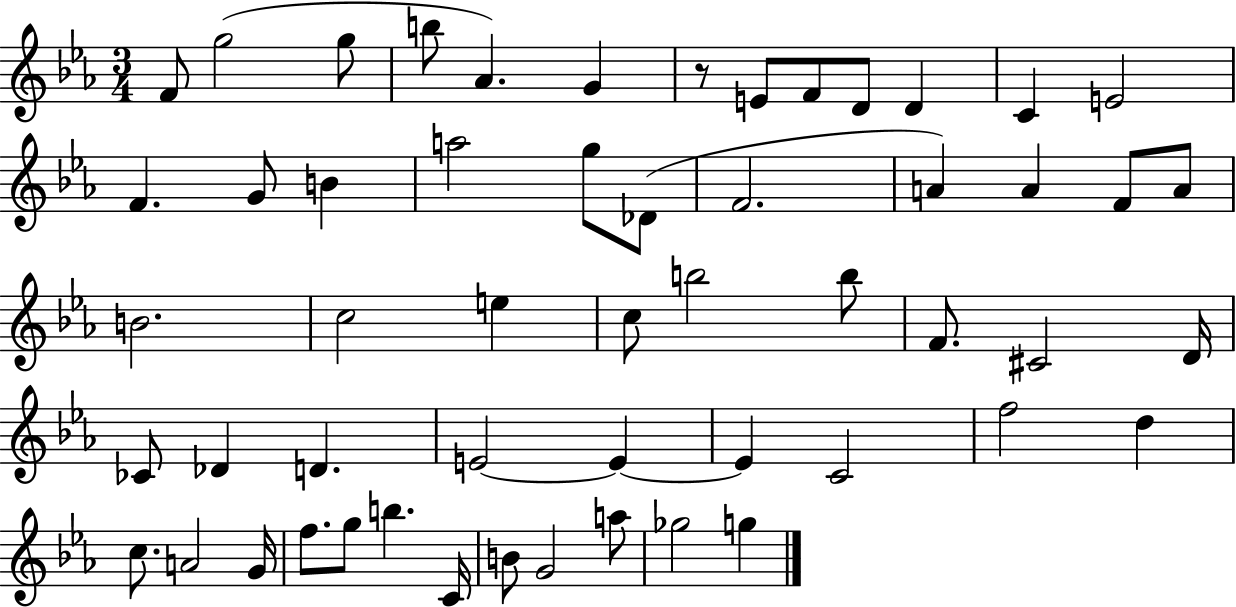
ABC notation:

X:1
T:
M:3/4
L:1/8
K:Eb
F (g4 g | =b A3) G2 | z =E F D D2 | C2 =E4 |
F3 G =B2 | =a4 g (_D | F6 | =A2) =A2 F =A |
=B6 | c4 =e2 | c =b4 =b | F3/2 ^C4 D/2 |
_C _D2 =D3 | =E4- =E2- | =E2 C4 | f4 d2 |
c3/2 =A4 G/2 | f3/2 g =b3 C/2 | =B G4 =a | _g4 =g2 |]